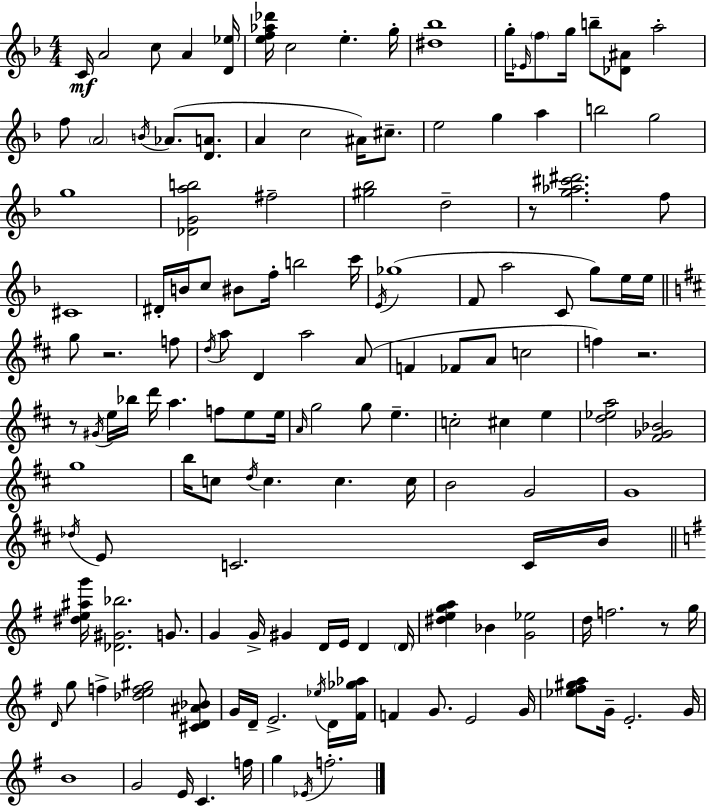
{
  \clef treble
  \numericTimeSignature
  \time 4/4
  \key f \major
  c'16\mf a'2 c''8 a'4 <d' ees''>16 | <e'' f'' aes'' des'''>16 c''2 e''4.-. g''16-. | <dis'' bes''>1 | g''16-. \grace { ees'16 } \parenthesize f''8 g''16 b''8-- <des' ais'>8 a''2-. | \break f''8 \parenthesize a'2 \acciaccatura { b'16 } aes'8.( <d' a'>8. | a'4 c''2 ais'16) cis''8.-- | e''2 g''4 a''4 | b''2 g''2 | \break g''1 | <des' g' a'' b''>2 fis''2-- | <gis'' bes''>2 d''2-- | r8 <g'' aes'' cis''' dis'''>2. f''8 | \break cis'1 | dis'16-. b'16 c''8 bis'8 f''16-. b''2 c'''16 | \acciaccatura { e'16 } ges''1( | f'8 a''2 c'8 g''8) e''16 e''16 | \break \bar "||" \break \key d \major g''8 r2. f''8 | \acciaccatura { d''16 } a''8 d'4 a''2 a'8( | f'4 fes'8 a'8 c''2 | f''4) r2. | \break r8 \acciaccatura { gis'16 } e''16 bes''16 d'''16 a''4. f''8 e''8 e''16 | \grace { a'16 } g''2 g''8 e''4.-- | c''2-. cis''4 e''4 | <d'' ees'' a''>2 <fis' ges' bes'>2 | \break g''1 | b''16 c''8 \acciaccatura { d''16 } c''4. c''4. c''16 | b'2 g'2 | g'1 | \break \acciaccatura { des''16 } e'8 c'2. c'16 b'16 | \bar "||" \break \key g \major <dis'' e'' ais'' g'''>16 <des' gis' bes''>2. g'8. | g'4 g'16-> gis'4 d'16 e'16 d'4 \parenthesize d'16 | <dis'' e'' g'' a''>4 bes'4 <g' ees''>2 | d''16 f''2. r8 g''16 | \break \grace { d'16 } g''8 f''4-> <des'' e'' f'' gis''>2 <cis' d' ais' bes'>8 | g'16 d'16-- e'2.-> \acciaccatura { ees''16 } d'16 <fis' ges'' aes''>16 | f'4 g'8. e'2 g'16 | <ees'' fis'' gis'' a''>8 g'16-- e'2.-. g'16 | \break b'1 | g'2 e'16 c'4. f''16 | g''4 \acciaccatura { ees'16 } f''2.-. | \bar "|."
}